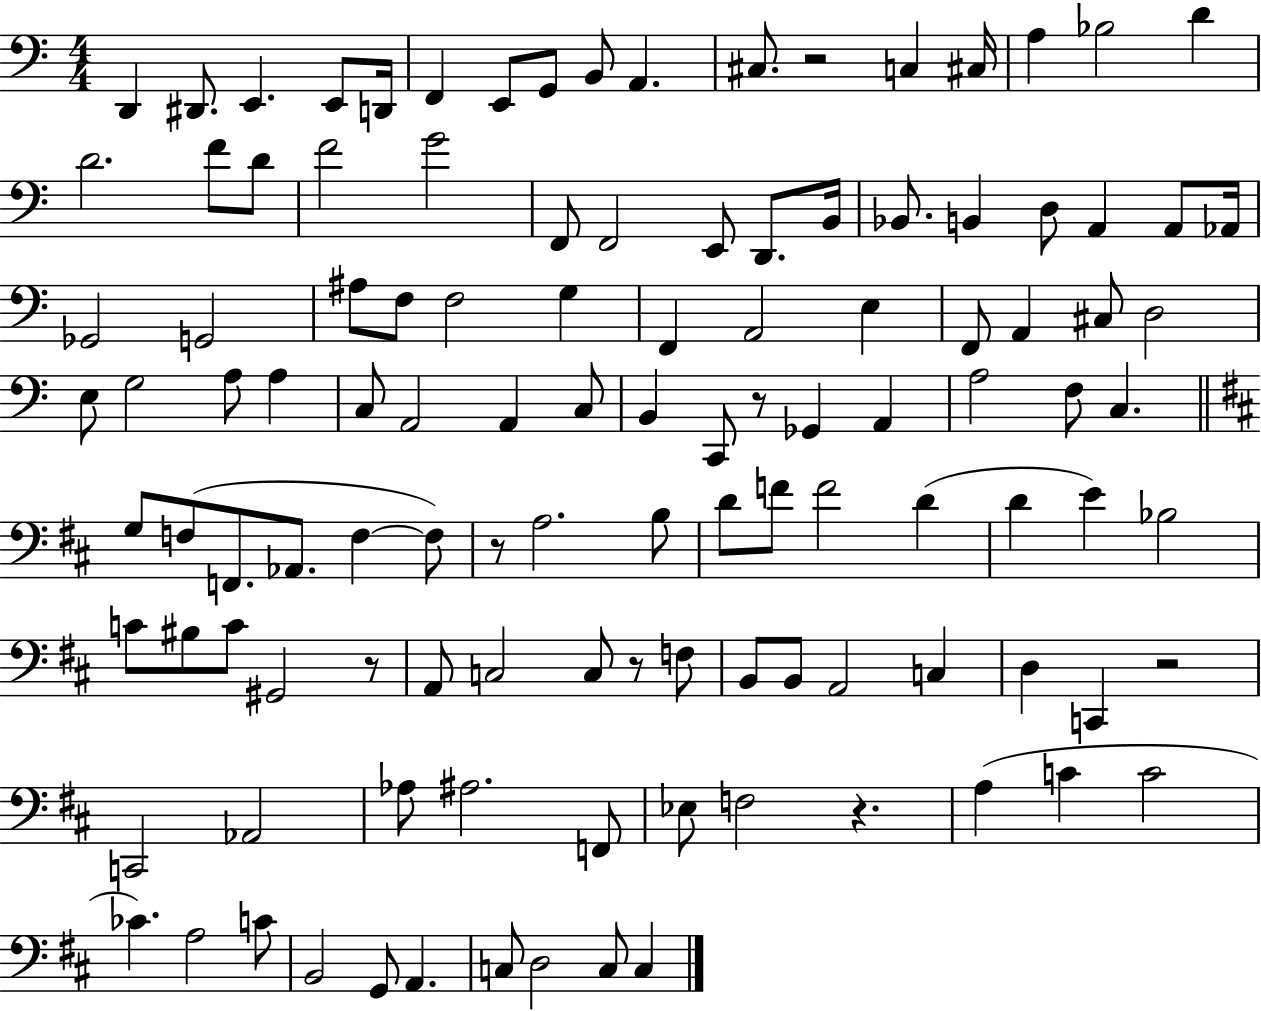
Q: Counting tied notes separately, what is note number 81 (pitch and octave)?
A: C3